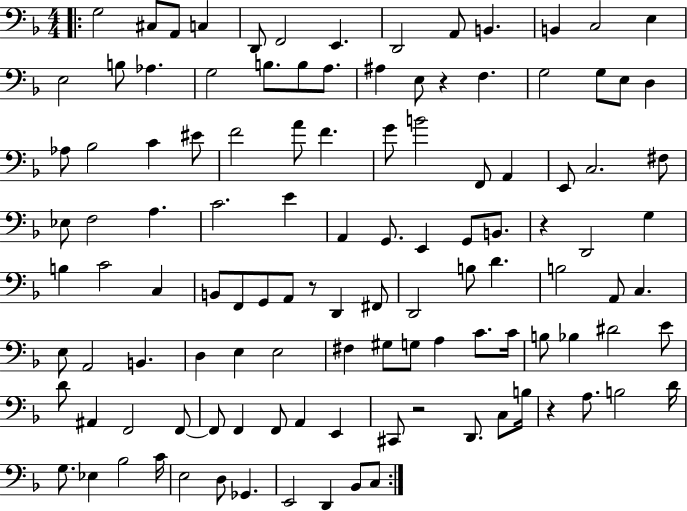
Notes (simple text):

G3/h C#3/e A2/e C3/q D2/e F2/h E2/q. D2/h A2/e B2/q. B2/q C3/h E3/q E3/h B3/e Ab3/q. G3/h B3/e. B3/e A3/e. A#3/q E3/e R/q F3/q. G3/h G3/e E3/e D3/q Ab3/e Bb3/h C4/q E#4/e F4/h A4/e F4/q. G4/e B4/h F2/e A2/q E2/e C3/h. F#3/e Eb3/e F3/h A3/q. C4/h. E4/q A2/q G2/e. E2/q G2/e B2/e. R/q D2/h G3/q B3/q C4/h C3/q B2/e F2/e G2/e A2/e R/e D2/q F#2/e D2/h B3/e D4/q. B3/h A2/e C3/q. E3/e A2/h B2/q. D3/q E3/q E3/h F#3/q G#3/e G3/e A3/q C4/e. C4/s B3/e Bb3/q D#4/h E4/e D4/e A#2/q F2/h F2/e F2/e F2/q F2/e A2/q E2/q C#2/e R/h D2/e. C3/e B3/s R/q A3/e. B3/h D4/s G3/e. Eb3/q Bb3/h C4/s E3/h D3/e Gb2/q. E2/h D2/q Bb2/e C3/e